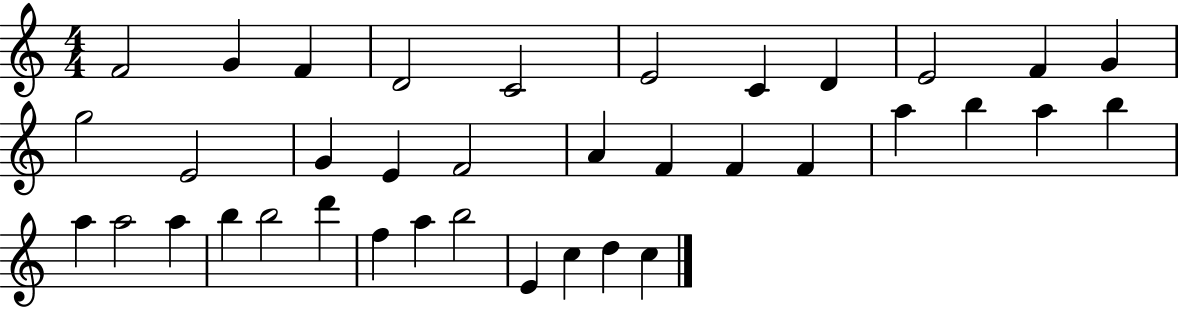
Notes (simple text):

F4/h G4/q F4/q D4/h C4/h E4/h C4/q D4/q E4/h F4/q G4/q G5/h E4/h G4/q E4/q F4/h A4/q F4/q F4/q F4/q A5/q B5/q A5/q B5/q A5/q A5/h A5/q B5/q B5/h D6/q F5/q A5/q B5/h E4/q C5/q D5/q C5/q